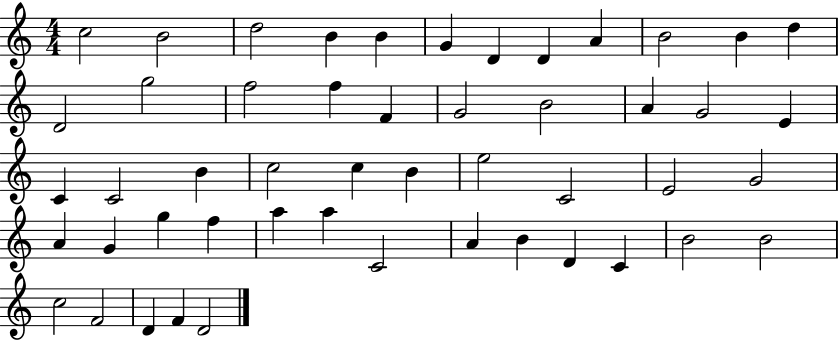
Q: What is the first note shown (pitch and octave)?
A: C5